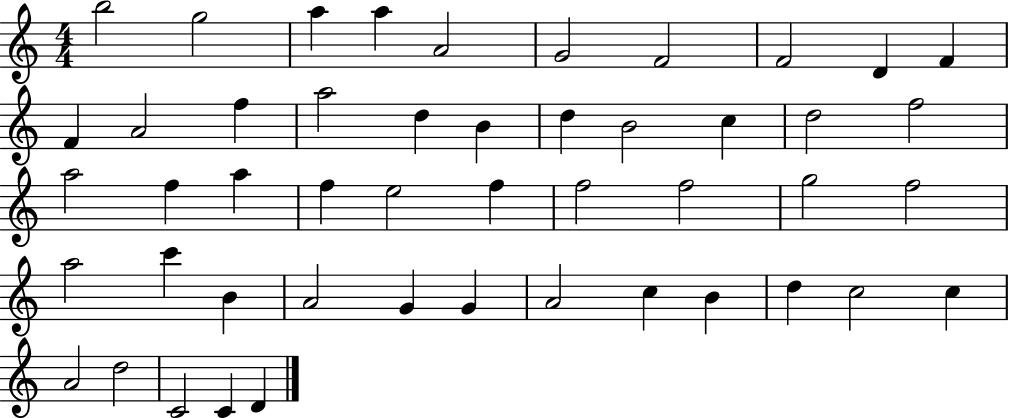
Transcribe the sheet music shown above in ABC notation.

X:1
T:
M:4/4
L:1/8
K:C
b4 g4 | a2 a2 A4 | G4 F4 | F4 D2 F2 |
F2 A4 f2 | a4 d2 B2 | d2 B4 c2 | d4 f4 |
a4 f2 a2 | f2 e4 f2 | f4 f4 | g4 f4 |
a4 c'2 B2 | A4 G2 G2 | A4 c2 B2 | d2 c4 c2 |
A4 d4 | C4 C2 D2 |]